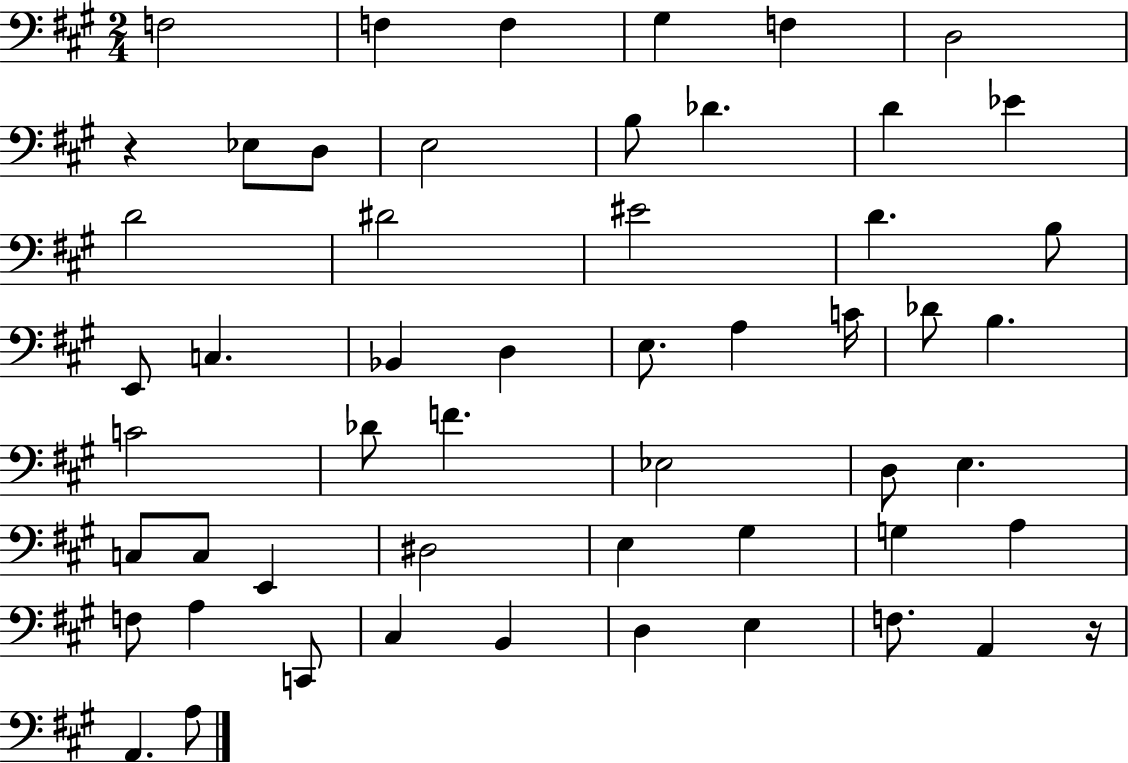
F3/h F3/q F3/q G#3/q F3/q D3/h R/q Eb3/e D3/e E3/h B3/e Db4/q. D4/q Eb4/q D4/h D#4/h E#4/h D4/q. B3/e E2/e C3/q. Bb2/q D3/q E3/e. A3/q C4/s Db4/e B3/q. C4/h Db4/e F4/q. Eb3/h D3/e E3/q. C3/e C3/e E2/q D#3/h E3/q G#3/q G3/q A3/q F3/e A3/q C2/e C#3/q B2/q D3/q E3/q F3/e. A2/q R/s A2/q. A3/e